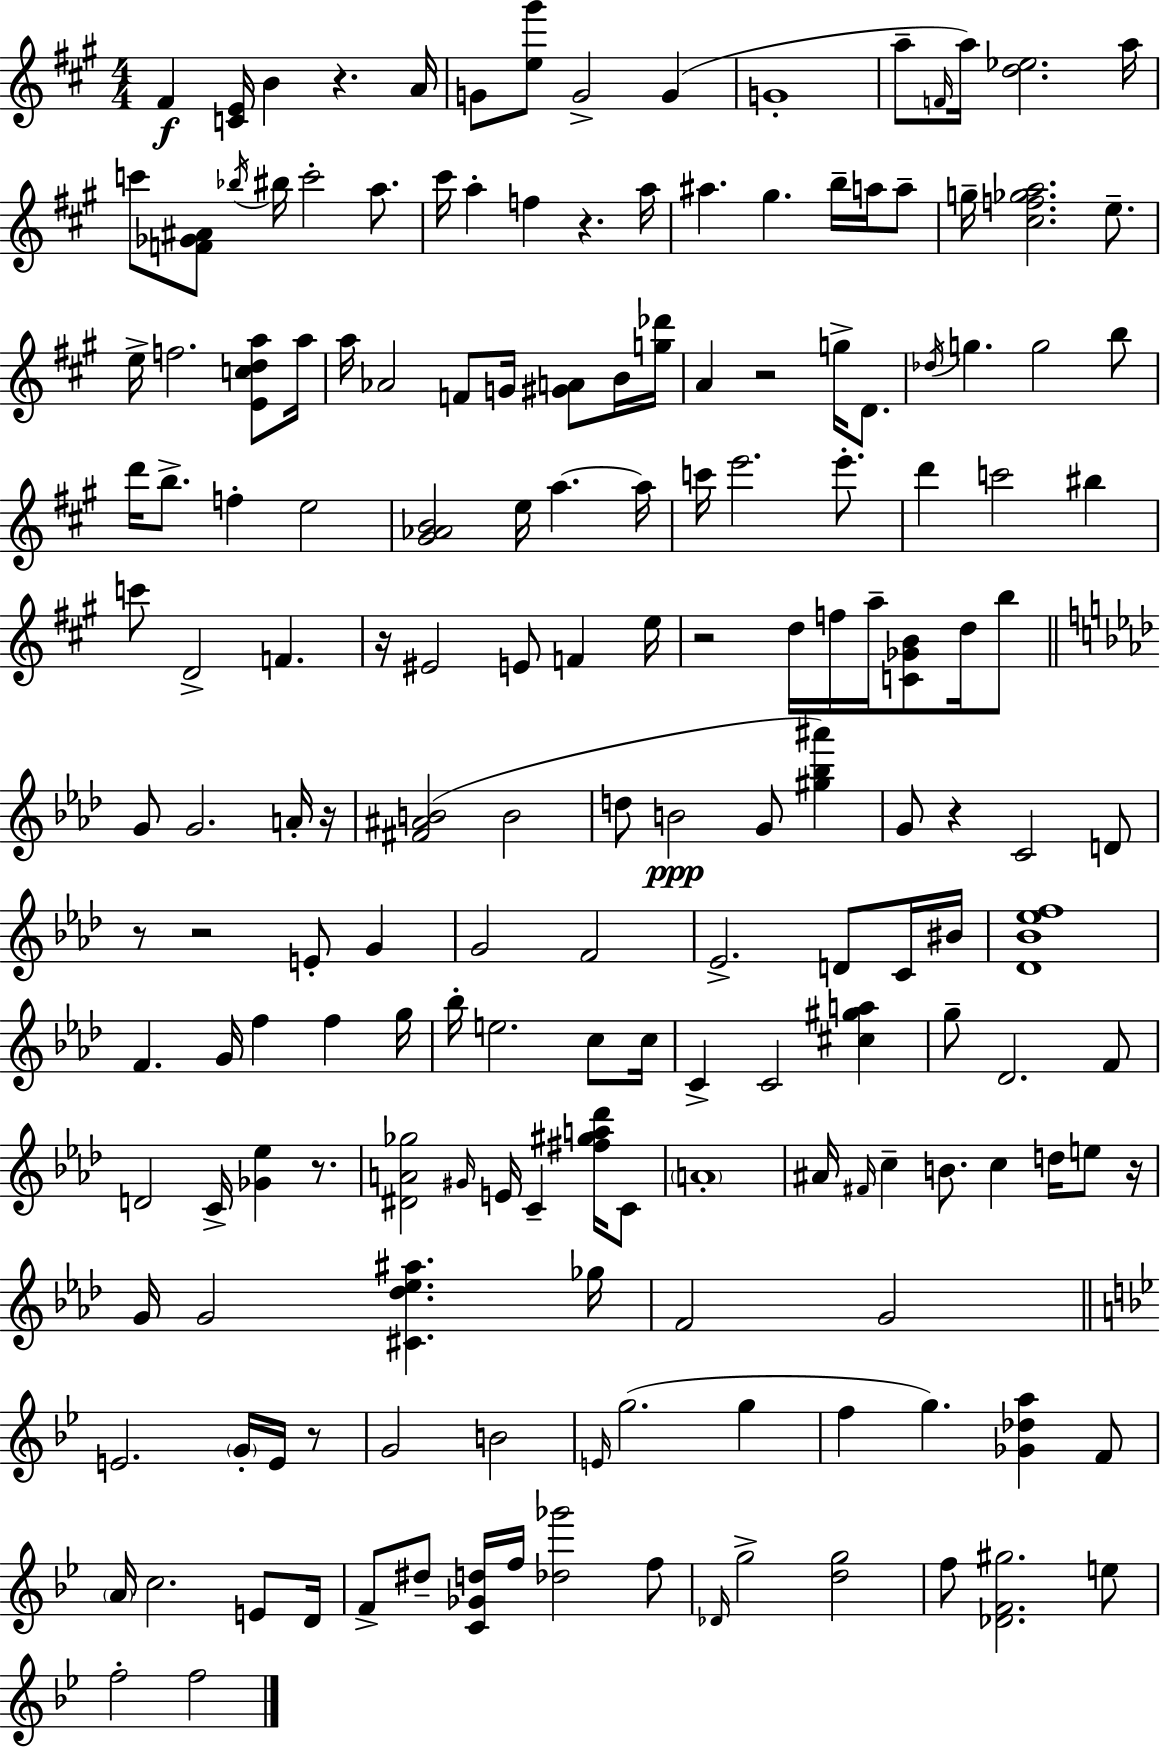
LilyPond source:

{
  \clef treble
  \numericTimeSignature
  \time 4/4
  \key a \major
  fis'4\f <c' e'>16 b'4 r4. a'16 | g'8 <e'' gis'''>8 g'2-> g'4( | g'1-. | a''8-- \grace { f'16 } a''16) <d'' ees''>2. a''16 | \break c'''8 <f' ges' ais'>8 \acciaccatura { bes''16 } bis''16 c'''2-. a''8. | cis'''16 a''4-. f''4 r4. a''16 | ais''4. gis''4. b''16-- a''16 a''8-- | g''16-- <cis'' f'' ges'' a''>2. e''8.-- | \break e''16-> f''2. <e' c'' d'' a''>8 a''16 | a''16 aes'2 f'8 g'16 <gis' a'>8 b'16 <g'' des'''>16 | a'4 r2 g''16-> d'8. | \acciaccatura { des''16 } g''4. g''2 b''8 | \break d'''16 b''8.-> f''4-. e''2 | <gis' aes' b'>2 e''16 a''4.~ a''16 | c'''16 e'''2. e'''8.-. | d'''4 c'''2 bis''4 | \break c'''8 d'2-> f'4. | r16 eis'2 e'8 f'4 e''16 | r2 d''16 f''16 a''16-- <c' ges' b'>8 d''16 b''8 | \bar "||" \break \key f \minor g'8 g'2. a'16-. r16 | <fis' ais' b'>2( b'2 | d''8 b'2\ppp g'8 <gis'' bes'' ais'''>4) | g'8 r4 c'2 d'8 | \break r8 r2 e'8-. g'4 | g'2 f'2 | ees'2.-> d'8 c'16 bis'16 | <des' bes' ees'' f''>1 | \break f'4. g'16 f''4 f''4 g''16 | bes''16-. e''2. c''8 c''16 | c'4-> c'2 <cis'' gis'' a''>4 | g''8-- des'2. f'8 | \break d'2 c'16-> <ges' ees''>4 r8. | <dis' a' ges''>2 \grace { gis'16 } e'16 c'4-- <fis'' gis'' a'' des'''>16 c'8 | \parenthesize a'1-. | ais'16 \grace { fis'16 } c''4-- b'8. c''4 d''16 e''8 r16 | \break g'16 g'2 <cis' des'' ees'' ais''>4. ges''16 | f'2 g'2 | \bar "||" \break \key bes \major e'2. \parenthesize g'16-. e'16 r8 | g'2 b'2 | \grace { e'16 }( g''2. g''4 | f''4 g''4.) <ges' des'' a''>4 f'8 | \break \parenthesize a'16 c''2. e'8 d'16 | f'8-> dis''8-- <c' ges' d''>16 f''16 <des'' ges'''>2 f''8 | \grace { des'16 } g''2-> <d'' g''>2 | f''8 <des' f' gis''>2. e''8 | \break f''2-. f''2 | \bar "|."
}